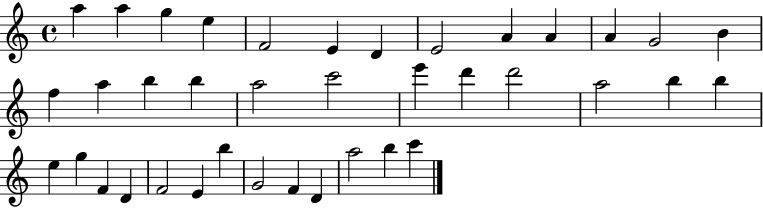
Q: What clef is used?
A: treble